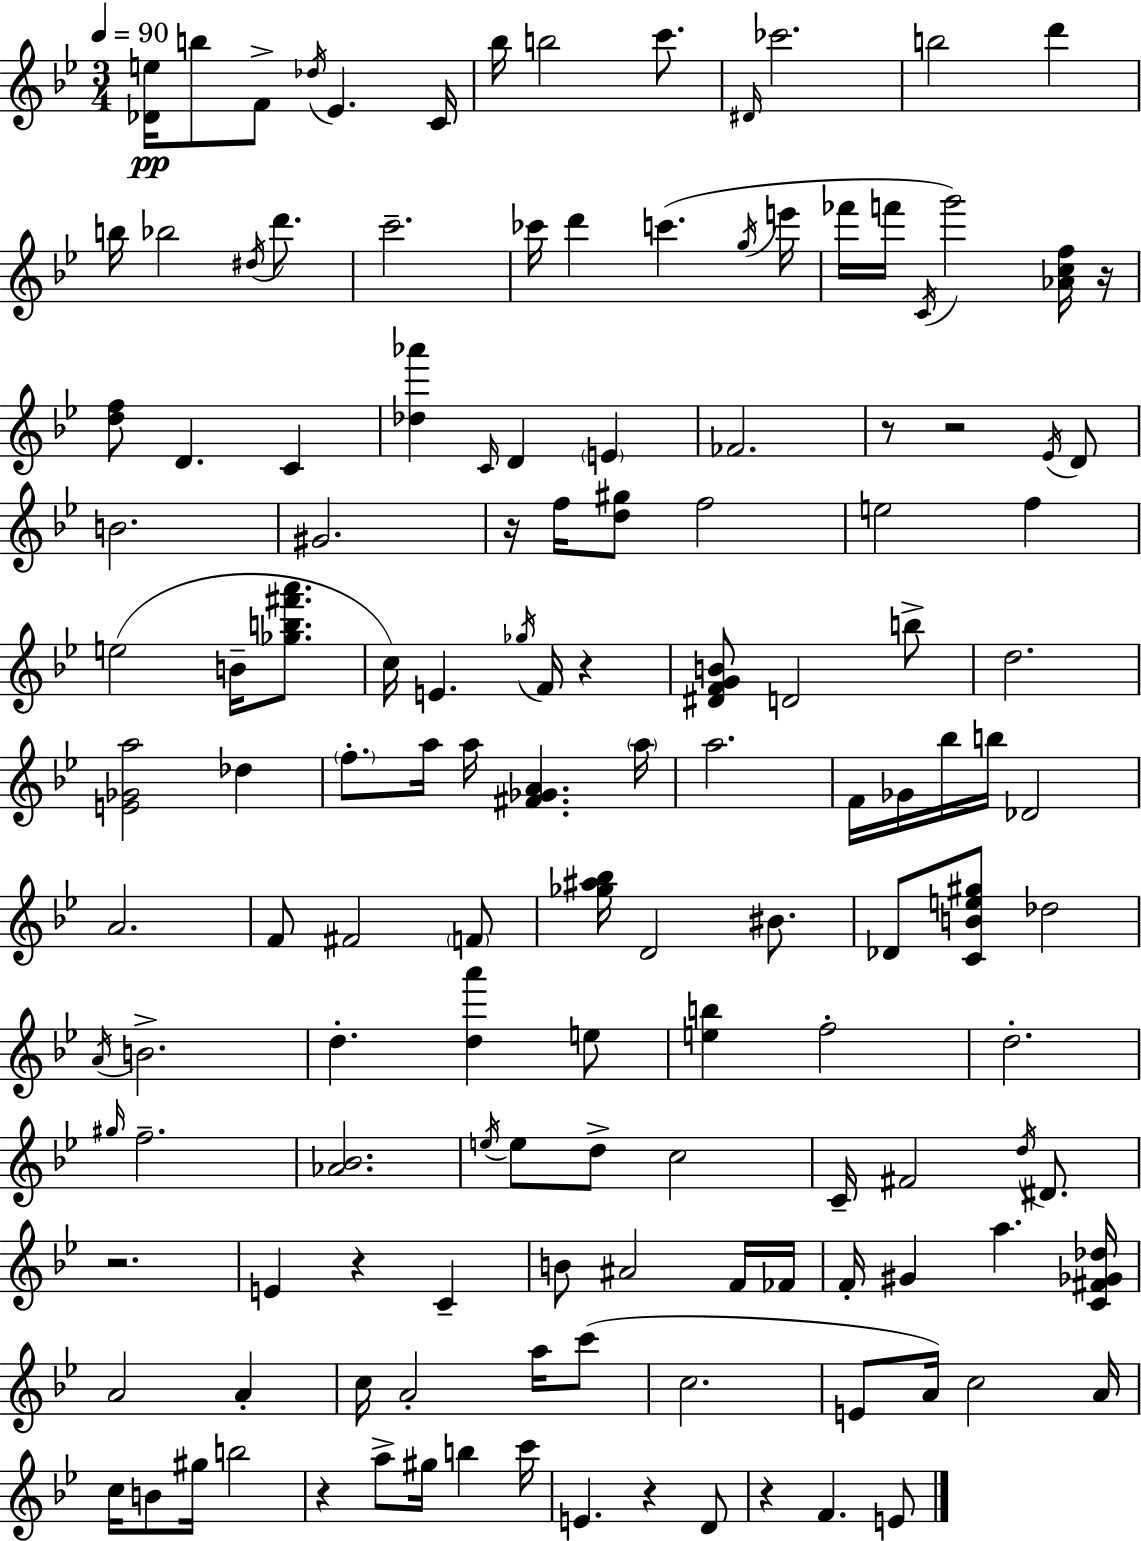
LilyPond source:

{
  \clef treble
  \numericTimeSignature
  \time 3/4
  \key bes \major
  \tempo 4 = 90
  <des' e''>16\pp b''8 f'8-> \acciaccatura { des''16 } ees'4. c'16 | bes''16 b''2 c'''8. | \grace { dis'16 } ces'''2. | b''2 d'''4 | \break b''16 bes''2 \acciaccatura { dis''16 } d'''8. | c'''2.-- | ces'''16 d'''4 c'''4.( \acciaccatura { g''16 } e'''16 | fes'''16 f'''16 \acciaccatura { c'16 }) g'''2 <aes' c'' f''>16 r16 | \break <d'' f''>8 d'4. c'4 | <des'' aes'''>4 \grace { c'16 } d'4 \parenthesize e'4 | fes'2. | r8 r2 \acciaccatura { ees'16 } d'8 | \break b'2. | gis'2. | r16 f''16 <d'' gis''>8 f''2 | e''2 f''4 | \break e''2( b'16-- <ges'' b'' fis''' a'''>8. | c''16) e'4. \acciaccatura { ges''16 } f'16 r4 | <dis' f' g' b'>8 d'2 b''8-> | d''2. | \break <e' ges' a''>2 des''4 | \parenthesize f''8.-. a''16 a''16 <fis' ges' a'>4. \parenthesize a''16 | a''2. | f'16 ges'16 bes''16 b''16 des'2 | \break a'2. | f'8 fis'2 \parenthesize f'8 | <ges'' ais'' bes''>16 d'2 bis'8. | des'8 <c' b' e'' gis''>8 des''2 | \break \acciaccatura { a'16 } b'2.-> | d''4.-. <d'' a'''>4 e''8 | <e'' b''>4 f''2-. | d''2.-. | \break \grace { gis''16 } f''2.-- | <aes' bes'>2. | \acciaccatura { e''16 } e''8 d''8-> c''2 | c'16-- fis'2 \acciaccatura { d''16 } dis'8. | \break r2. | e'4 r4 c'4-- | b'8 ais'2 f'16 fes'16 | f'16-. gis'4 a''4. <c' fis' ges' des''>16 | \break a'2 a'4-. | c''16 a'2-. a''16 c'''8( | c''2. | e'8 a'16) c''2 a'16 | \break c''16 b'8 gis''16 b''2 | r4 a''8-> gis''16 b''4 c'''16 | e'4. r4 d'8 | r4 f'4. e'8 | \break \bar "|."
}